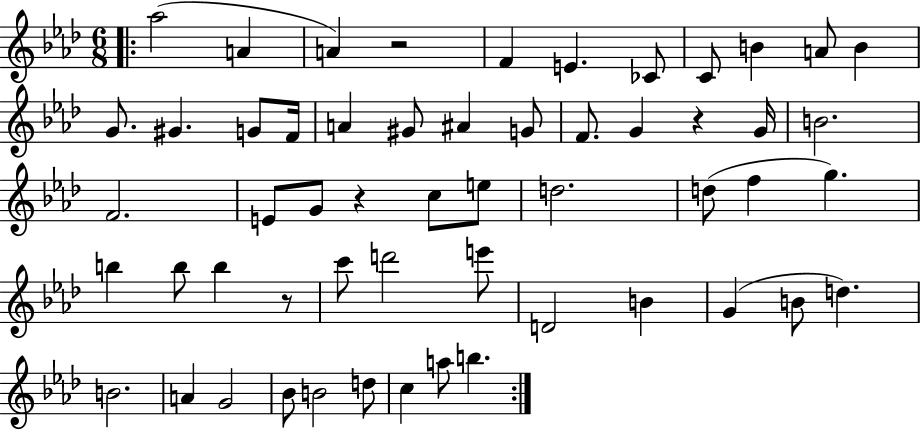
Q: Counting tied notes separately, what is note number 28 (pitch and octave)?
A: D5